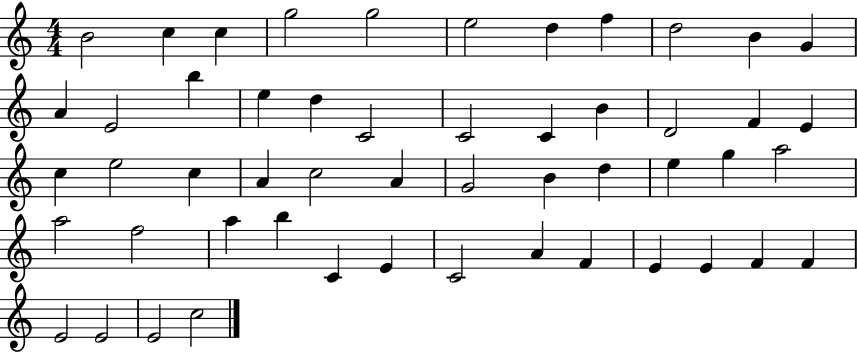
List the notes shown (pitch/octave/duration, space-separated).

B4/h C5/q C5/q G5/h G5/h E5/h D5/q F5/q D5/h B4/q G4/q A4/q E4/h B5/q E5/q D5/q C4/h C4/h C4/q B4/q D4/h F4/q E4/q C5/q E5/h C5/q A4/q C5/h A4/q G4/h B4/q D5/q E5/q G5/q A5/h A5/h F5/h A5/q B5/q C4/q E4/q C4/h A4/q F4/q E4/q E4/q F4/q F4/q E4/h E4/h E4/h C5/h